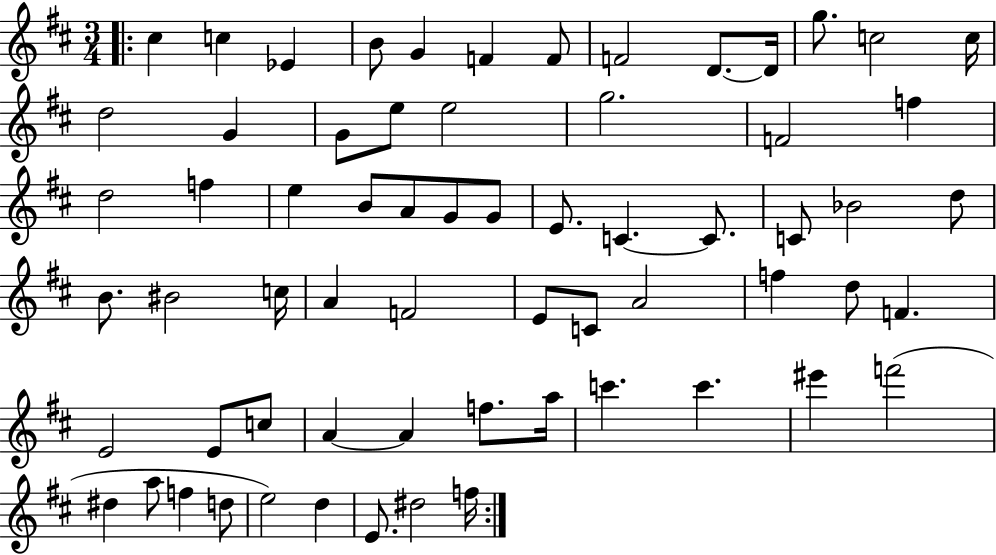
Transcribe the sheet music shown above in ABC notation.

X:1
T:
M:3/4
L:1/8
K:D
|: c2 =c2 _E2 | B G2 =F2 =F | =F4 D3/2- D/2 | g3/2 =c4 =c/2 |
d4 G2 | G e e4 | g6 | =F4 =f2 |
d4 =f2 | e2 B A G G | E3/2 =C3- =C3/2 | =C _B4 d |
B3/2 ^B4 =c/2 | A2 =F4 | E =C A4 | =f2 d =F3 |
E4 E =c | A2- A2 =f3/2 a/2 | =c'3 =c'3 | ^e'2 (=f'4 |
^d2 a =f2 =d | e4) d2 | E3/2 ^d4 =f/2 :|